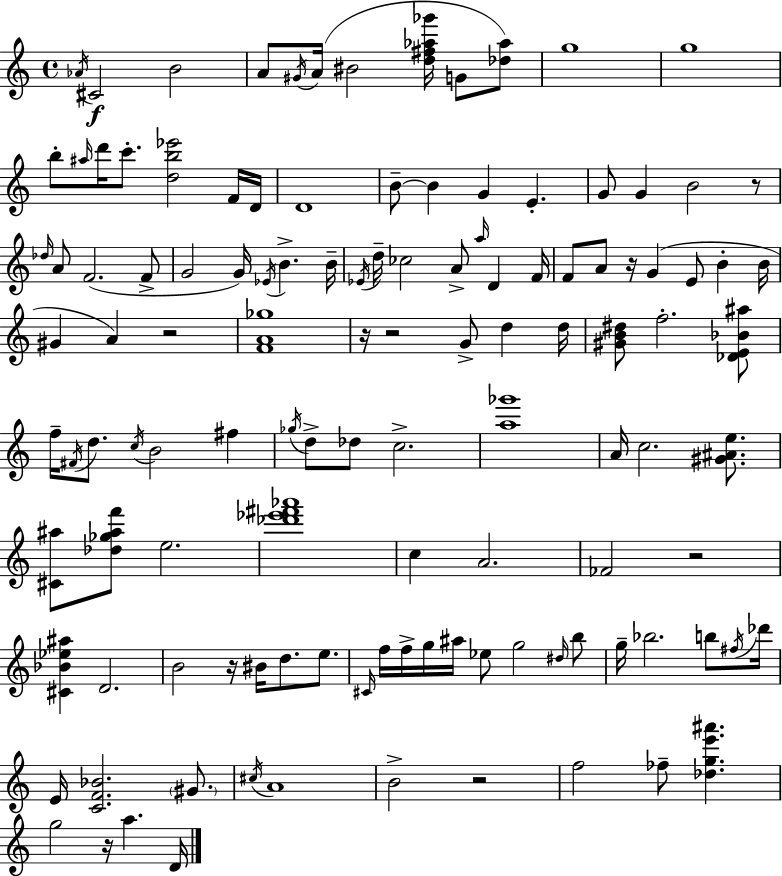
X:1
T:
M:C
L:1/8
K:Am
{/_A/2} !f!^C4 B4 | A {/^G/2} (A/2 ^B4 [d^f_a_g']/2 =G [_d_a]) | g8 | g8 |
.b {^a/2} d'/2 .c'3/2 [db_e']4 F/2 D/2 | D8 | !tenuto!B- B2 G2 .E3 | G G2 B4 z |
{_d/2} A (F6 !accent!F | G4 G/2) {/_E/2} !accent!B3 !tenuto!B/2 | {/_E/2} !tenuto!d/2 _c4 !accent!A {a/2} D2 F/2 | F A z/2 (G2 E .B2 B/2 |
^G2 A2) z4 | [FA_g]8 | z/2 z4 !accent!G d2 d/2 | [^GB^d] .f6 [_DE_B^a] |
!tenuto!f/2 {/^F/2} d3/2 {/c/2} B4 ^f2 | {/_g/2} !accent!d _d !accent!c6 | [a_g']8 | A/2 c6 [^G^Ae]3/2 |
[^C^a] [_d_g^af'] e6 | [_d'_e'^f'_a']8 | c2 A6 | _F4 z4 |
[^C_B_e^a]2 D6 | B4 z/2 ^B/2 d3/2 e3/2 | {^C/2} f/2 !accent!f/2 g/2 ^a/2 _e g4 {^d/2} b | !tenuto!g/2 _b6 =b {/^f/2} _d'/2 |
E/2 [CF_B]6 ^G3/2 | {/^c/2} A8 | !accent!B4 z4 | f4 !tenuto!_f [_dge'^a']3 |
g4 z/2 a3 D/2 |]